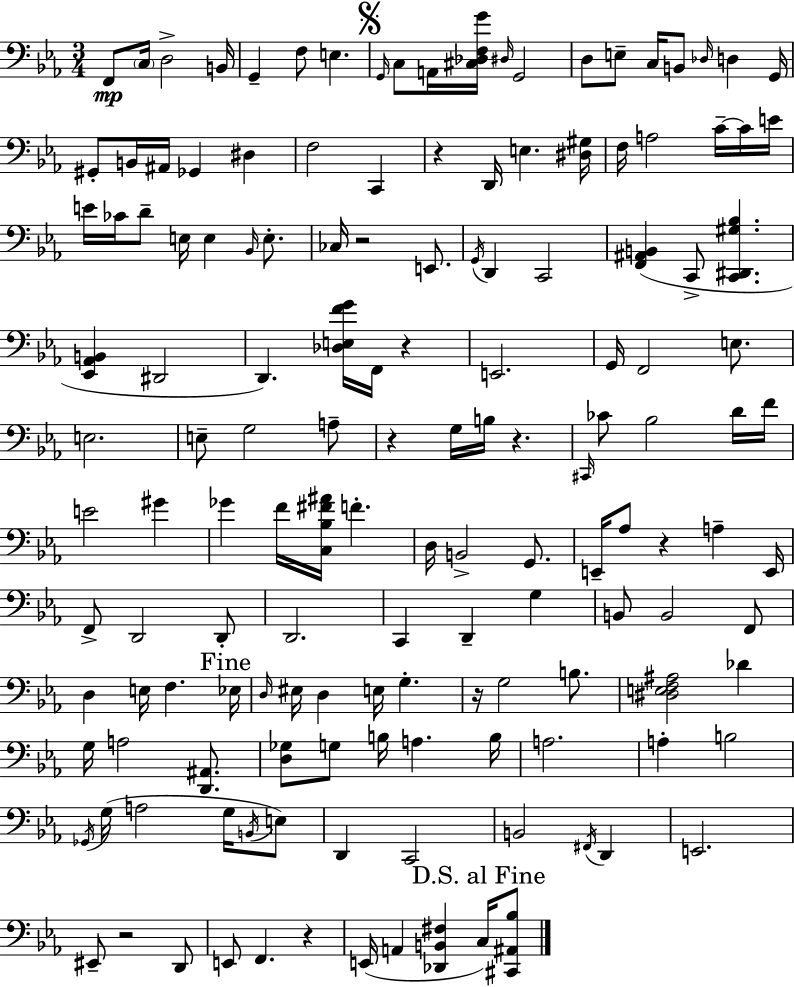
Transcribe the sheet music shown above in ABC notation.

X:1
T:
M:3/4
L:1/8
K:Eb clef=bass
!mp!F,, C,/2 !accent!D,4 =B,,/2 | !tenuto!G,,2 F, =E,3 !segno!| {G,,/2} C, =A,,/2 [^C,_D,F,G]/2 {^D,/2} G,,4 | D, !tenuto!=E, C,/2 =B,, {_D,/2} =D,2 G,,/2 |
.^G,, =B,,/2 ^A,,/2 _G,,2 ^D,2 | F,4 C,,2 | z2 D,,/2 =E,3 [^D,^G,]/2 | F,/2 =A,4 !tenuto!C/2- C/2 =E/2 |
=E/2 _C/2 !tenuto!D =E,/2 =E,2 {B,,/2} .=E,3/2 | _C,/2 z4 =E,,3/2 | {/G,,/2} D,,2 C,,4 | ([F,,^A,,=B,,]2 !accent!C,, [C,,^D,,^G,_B,]3 |
[E,,A,,=B,,]2 ^D,,4 | D,,3) [_D,=E,FG]/2 F,,/2 z2 | =E,,6 | G,,/2 F,,4 =E,3/2 |
=E,6 | !tenuto!=E, G,4 !tenuto!=A, | z2 G,/2 =B,/2 z3 | {^C,,/2} _C B,4 D/2 F/2 |
=E4 ^G2 | _G2 F/2 [C,B,^F^A]/2 .=F3 | D,/2 !accent!=B,,4 G,,3/2 | !tenuto!=E,,/2 A, z2 !tenuto!=A,2 =E,,/2 |
!accent!F,, D,,4 .D,, | D,,6 | C,,2 !tenuto!D,,2 G,2 | =B,, =B,,4 F,, |
D,2 =E,/2 F,3 _E,/2 "^Fine"| {D,/2} ^E,/2 D,2 =E,/2 .G,3 | z/2 G,4 =B,3/2 | [^D,=E,F,^A,]4 _D2 |
G,/2 =A,4 [D,,^A,,]3/2 | [D,_G,] =G, =B,/2 =A,3 =B,/2 | =A,6 | .=A,2 =B,4 |
{/_G,,/2} (=G,/2 =A,4 =G,/2 {/=B,,/2} =E,) | D,,2 C,,4 | =B,,4 {/^F,,/2} D,,2 | =E,,6 |
!tenuto!^E,, z4 D,, | =E,, F,,3 z2 | (=E,,/2 =A,,2 [_D,,=B,,^F,]2 C,/2) [^C,,^A,,_B,] "^D.S. al Fine"|]